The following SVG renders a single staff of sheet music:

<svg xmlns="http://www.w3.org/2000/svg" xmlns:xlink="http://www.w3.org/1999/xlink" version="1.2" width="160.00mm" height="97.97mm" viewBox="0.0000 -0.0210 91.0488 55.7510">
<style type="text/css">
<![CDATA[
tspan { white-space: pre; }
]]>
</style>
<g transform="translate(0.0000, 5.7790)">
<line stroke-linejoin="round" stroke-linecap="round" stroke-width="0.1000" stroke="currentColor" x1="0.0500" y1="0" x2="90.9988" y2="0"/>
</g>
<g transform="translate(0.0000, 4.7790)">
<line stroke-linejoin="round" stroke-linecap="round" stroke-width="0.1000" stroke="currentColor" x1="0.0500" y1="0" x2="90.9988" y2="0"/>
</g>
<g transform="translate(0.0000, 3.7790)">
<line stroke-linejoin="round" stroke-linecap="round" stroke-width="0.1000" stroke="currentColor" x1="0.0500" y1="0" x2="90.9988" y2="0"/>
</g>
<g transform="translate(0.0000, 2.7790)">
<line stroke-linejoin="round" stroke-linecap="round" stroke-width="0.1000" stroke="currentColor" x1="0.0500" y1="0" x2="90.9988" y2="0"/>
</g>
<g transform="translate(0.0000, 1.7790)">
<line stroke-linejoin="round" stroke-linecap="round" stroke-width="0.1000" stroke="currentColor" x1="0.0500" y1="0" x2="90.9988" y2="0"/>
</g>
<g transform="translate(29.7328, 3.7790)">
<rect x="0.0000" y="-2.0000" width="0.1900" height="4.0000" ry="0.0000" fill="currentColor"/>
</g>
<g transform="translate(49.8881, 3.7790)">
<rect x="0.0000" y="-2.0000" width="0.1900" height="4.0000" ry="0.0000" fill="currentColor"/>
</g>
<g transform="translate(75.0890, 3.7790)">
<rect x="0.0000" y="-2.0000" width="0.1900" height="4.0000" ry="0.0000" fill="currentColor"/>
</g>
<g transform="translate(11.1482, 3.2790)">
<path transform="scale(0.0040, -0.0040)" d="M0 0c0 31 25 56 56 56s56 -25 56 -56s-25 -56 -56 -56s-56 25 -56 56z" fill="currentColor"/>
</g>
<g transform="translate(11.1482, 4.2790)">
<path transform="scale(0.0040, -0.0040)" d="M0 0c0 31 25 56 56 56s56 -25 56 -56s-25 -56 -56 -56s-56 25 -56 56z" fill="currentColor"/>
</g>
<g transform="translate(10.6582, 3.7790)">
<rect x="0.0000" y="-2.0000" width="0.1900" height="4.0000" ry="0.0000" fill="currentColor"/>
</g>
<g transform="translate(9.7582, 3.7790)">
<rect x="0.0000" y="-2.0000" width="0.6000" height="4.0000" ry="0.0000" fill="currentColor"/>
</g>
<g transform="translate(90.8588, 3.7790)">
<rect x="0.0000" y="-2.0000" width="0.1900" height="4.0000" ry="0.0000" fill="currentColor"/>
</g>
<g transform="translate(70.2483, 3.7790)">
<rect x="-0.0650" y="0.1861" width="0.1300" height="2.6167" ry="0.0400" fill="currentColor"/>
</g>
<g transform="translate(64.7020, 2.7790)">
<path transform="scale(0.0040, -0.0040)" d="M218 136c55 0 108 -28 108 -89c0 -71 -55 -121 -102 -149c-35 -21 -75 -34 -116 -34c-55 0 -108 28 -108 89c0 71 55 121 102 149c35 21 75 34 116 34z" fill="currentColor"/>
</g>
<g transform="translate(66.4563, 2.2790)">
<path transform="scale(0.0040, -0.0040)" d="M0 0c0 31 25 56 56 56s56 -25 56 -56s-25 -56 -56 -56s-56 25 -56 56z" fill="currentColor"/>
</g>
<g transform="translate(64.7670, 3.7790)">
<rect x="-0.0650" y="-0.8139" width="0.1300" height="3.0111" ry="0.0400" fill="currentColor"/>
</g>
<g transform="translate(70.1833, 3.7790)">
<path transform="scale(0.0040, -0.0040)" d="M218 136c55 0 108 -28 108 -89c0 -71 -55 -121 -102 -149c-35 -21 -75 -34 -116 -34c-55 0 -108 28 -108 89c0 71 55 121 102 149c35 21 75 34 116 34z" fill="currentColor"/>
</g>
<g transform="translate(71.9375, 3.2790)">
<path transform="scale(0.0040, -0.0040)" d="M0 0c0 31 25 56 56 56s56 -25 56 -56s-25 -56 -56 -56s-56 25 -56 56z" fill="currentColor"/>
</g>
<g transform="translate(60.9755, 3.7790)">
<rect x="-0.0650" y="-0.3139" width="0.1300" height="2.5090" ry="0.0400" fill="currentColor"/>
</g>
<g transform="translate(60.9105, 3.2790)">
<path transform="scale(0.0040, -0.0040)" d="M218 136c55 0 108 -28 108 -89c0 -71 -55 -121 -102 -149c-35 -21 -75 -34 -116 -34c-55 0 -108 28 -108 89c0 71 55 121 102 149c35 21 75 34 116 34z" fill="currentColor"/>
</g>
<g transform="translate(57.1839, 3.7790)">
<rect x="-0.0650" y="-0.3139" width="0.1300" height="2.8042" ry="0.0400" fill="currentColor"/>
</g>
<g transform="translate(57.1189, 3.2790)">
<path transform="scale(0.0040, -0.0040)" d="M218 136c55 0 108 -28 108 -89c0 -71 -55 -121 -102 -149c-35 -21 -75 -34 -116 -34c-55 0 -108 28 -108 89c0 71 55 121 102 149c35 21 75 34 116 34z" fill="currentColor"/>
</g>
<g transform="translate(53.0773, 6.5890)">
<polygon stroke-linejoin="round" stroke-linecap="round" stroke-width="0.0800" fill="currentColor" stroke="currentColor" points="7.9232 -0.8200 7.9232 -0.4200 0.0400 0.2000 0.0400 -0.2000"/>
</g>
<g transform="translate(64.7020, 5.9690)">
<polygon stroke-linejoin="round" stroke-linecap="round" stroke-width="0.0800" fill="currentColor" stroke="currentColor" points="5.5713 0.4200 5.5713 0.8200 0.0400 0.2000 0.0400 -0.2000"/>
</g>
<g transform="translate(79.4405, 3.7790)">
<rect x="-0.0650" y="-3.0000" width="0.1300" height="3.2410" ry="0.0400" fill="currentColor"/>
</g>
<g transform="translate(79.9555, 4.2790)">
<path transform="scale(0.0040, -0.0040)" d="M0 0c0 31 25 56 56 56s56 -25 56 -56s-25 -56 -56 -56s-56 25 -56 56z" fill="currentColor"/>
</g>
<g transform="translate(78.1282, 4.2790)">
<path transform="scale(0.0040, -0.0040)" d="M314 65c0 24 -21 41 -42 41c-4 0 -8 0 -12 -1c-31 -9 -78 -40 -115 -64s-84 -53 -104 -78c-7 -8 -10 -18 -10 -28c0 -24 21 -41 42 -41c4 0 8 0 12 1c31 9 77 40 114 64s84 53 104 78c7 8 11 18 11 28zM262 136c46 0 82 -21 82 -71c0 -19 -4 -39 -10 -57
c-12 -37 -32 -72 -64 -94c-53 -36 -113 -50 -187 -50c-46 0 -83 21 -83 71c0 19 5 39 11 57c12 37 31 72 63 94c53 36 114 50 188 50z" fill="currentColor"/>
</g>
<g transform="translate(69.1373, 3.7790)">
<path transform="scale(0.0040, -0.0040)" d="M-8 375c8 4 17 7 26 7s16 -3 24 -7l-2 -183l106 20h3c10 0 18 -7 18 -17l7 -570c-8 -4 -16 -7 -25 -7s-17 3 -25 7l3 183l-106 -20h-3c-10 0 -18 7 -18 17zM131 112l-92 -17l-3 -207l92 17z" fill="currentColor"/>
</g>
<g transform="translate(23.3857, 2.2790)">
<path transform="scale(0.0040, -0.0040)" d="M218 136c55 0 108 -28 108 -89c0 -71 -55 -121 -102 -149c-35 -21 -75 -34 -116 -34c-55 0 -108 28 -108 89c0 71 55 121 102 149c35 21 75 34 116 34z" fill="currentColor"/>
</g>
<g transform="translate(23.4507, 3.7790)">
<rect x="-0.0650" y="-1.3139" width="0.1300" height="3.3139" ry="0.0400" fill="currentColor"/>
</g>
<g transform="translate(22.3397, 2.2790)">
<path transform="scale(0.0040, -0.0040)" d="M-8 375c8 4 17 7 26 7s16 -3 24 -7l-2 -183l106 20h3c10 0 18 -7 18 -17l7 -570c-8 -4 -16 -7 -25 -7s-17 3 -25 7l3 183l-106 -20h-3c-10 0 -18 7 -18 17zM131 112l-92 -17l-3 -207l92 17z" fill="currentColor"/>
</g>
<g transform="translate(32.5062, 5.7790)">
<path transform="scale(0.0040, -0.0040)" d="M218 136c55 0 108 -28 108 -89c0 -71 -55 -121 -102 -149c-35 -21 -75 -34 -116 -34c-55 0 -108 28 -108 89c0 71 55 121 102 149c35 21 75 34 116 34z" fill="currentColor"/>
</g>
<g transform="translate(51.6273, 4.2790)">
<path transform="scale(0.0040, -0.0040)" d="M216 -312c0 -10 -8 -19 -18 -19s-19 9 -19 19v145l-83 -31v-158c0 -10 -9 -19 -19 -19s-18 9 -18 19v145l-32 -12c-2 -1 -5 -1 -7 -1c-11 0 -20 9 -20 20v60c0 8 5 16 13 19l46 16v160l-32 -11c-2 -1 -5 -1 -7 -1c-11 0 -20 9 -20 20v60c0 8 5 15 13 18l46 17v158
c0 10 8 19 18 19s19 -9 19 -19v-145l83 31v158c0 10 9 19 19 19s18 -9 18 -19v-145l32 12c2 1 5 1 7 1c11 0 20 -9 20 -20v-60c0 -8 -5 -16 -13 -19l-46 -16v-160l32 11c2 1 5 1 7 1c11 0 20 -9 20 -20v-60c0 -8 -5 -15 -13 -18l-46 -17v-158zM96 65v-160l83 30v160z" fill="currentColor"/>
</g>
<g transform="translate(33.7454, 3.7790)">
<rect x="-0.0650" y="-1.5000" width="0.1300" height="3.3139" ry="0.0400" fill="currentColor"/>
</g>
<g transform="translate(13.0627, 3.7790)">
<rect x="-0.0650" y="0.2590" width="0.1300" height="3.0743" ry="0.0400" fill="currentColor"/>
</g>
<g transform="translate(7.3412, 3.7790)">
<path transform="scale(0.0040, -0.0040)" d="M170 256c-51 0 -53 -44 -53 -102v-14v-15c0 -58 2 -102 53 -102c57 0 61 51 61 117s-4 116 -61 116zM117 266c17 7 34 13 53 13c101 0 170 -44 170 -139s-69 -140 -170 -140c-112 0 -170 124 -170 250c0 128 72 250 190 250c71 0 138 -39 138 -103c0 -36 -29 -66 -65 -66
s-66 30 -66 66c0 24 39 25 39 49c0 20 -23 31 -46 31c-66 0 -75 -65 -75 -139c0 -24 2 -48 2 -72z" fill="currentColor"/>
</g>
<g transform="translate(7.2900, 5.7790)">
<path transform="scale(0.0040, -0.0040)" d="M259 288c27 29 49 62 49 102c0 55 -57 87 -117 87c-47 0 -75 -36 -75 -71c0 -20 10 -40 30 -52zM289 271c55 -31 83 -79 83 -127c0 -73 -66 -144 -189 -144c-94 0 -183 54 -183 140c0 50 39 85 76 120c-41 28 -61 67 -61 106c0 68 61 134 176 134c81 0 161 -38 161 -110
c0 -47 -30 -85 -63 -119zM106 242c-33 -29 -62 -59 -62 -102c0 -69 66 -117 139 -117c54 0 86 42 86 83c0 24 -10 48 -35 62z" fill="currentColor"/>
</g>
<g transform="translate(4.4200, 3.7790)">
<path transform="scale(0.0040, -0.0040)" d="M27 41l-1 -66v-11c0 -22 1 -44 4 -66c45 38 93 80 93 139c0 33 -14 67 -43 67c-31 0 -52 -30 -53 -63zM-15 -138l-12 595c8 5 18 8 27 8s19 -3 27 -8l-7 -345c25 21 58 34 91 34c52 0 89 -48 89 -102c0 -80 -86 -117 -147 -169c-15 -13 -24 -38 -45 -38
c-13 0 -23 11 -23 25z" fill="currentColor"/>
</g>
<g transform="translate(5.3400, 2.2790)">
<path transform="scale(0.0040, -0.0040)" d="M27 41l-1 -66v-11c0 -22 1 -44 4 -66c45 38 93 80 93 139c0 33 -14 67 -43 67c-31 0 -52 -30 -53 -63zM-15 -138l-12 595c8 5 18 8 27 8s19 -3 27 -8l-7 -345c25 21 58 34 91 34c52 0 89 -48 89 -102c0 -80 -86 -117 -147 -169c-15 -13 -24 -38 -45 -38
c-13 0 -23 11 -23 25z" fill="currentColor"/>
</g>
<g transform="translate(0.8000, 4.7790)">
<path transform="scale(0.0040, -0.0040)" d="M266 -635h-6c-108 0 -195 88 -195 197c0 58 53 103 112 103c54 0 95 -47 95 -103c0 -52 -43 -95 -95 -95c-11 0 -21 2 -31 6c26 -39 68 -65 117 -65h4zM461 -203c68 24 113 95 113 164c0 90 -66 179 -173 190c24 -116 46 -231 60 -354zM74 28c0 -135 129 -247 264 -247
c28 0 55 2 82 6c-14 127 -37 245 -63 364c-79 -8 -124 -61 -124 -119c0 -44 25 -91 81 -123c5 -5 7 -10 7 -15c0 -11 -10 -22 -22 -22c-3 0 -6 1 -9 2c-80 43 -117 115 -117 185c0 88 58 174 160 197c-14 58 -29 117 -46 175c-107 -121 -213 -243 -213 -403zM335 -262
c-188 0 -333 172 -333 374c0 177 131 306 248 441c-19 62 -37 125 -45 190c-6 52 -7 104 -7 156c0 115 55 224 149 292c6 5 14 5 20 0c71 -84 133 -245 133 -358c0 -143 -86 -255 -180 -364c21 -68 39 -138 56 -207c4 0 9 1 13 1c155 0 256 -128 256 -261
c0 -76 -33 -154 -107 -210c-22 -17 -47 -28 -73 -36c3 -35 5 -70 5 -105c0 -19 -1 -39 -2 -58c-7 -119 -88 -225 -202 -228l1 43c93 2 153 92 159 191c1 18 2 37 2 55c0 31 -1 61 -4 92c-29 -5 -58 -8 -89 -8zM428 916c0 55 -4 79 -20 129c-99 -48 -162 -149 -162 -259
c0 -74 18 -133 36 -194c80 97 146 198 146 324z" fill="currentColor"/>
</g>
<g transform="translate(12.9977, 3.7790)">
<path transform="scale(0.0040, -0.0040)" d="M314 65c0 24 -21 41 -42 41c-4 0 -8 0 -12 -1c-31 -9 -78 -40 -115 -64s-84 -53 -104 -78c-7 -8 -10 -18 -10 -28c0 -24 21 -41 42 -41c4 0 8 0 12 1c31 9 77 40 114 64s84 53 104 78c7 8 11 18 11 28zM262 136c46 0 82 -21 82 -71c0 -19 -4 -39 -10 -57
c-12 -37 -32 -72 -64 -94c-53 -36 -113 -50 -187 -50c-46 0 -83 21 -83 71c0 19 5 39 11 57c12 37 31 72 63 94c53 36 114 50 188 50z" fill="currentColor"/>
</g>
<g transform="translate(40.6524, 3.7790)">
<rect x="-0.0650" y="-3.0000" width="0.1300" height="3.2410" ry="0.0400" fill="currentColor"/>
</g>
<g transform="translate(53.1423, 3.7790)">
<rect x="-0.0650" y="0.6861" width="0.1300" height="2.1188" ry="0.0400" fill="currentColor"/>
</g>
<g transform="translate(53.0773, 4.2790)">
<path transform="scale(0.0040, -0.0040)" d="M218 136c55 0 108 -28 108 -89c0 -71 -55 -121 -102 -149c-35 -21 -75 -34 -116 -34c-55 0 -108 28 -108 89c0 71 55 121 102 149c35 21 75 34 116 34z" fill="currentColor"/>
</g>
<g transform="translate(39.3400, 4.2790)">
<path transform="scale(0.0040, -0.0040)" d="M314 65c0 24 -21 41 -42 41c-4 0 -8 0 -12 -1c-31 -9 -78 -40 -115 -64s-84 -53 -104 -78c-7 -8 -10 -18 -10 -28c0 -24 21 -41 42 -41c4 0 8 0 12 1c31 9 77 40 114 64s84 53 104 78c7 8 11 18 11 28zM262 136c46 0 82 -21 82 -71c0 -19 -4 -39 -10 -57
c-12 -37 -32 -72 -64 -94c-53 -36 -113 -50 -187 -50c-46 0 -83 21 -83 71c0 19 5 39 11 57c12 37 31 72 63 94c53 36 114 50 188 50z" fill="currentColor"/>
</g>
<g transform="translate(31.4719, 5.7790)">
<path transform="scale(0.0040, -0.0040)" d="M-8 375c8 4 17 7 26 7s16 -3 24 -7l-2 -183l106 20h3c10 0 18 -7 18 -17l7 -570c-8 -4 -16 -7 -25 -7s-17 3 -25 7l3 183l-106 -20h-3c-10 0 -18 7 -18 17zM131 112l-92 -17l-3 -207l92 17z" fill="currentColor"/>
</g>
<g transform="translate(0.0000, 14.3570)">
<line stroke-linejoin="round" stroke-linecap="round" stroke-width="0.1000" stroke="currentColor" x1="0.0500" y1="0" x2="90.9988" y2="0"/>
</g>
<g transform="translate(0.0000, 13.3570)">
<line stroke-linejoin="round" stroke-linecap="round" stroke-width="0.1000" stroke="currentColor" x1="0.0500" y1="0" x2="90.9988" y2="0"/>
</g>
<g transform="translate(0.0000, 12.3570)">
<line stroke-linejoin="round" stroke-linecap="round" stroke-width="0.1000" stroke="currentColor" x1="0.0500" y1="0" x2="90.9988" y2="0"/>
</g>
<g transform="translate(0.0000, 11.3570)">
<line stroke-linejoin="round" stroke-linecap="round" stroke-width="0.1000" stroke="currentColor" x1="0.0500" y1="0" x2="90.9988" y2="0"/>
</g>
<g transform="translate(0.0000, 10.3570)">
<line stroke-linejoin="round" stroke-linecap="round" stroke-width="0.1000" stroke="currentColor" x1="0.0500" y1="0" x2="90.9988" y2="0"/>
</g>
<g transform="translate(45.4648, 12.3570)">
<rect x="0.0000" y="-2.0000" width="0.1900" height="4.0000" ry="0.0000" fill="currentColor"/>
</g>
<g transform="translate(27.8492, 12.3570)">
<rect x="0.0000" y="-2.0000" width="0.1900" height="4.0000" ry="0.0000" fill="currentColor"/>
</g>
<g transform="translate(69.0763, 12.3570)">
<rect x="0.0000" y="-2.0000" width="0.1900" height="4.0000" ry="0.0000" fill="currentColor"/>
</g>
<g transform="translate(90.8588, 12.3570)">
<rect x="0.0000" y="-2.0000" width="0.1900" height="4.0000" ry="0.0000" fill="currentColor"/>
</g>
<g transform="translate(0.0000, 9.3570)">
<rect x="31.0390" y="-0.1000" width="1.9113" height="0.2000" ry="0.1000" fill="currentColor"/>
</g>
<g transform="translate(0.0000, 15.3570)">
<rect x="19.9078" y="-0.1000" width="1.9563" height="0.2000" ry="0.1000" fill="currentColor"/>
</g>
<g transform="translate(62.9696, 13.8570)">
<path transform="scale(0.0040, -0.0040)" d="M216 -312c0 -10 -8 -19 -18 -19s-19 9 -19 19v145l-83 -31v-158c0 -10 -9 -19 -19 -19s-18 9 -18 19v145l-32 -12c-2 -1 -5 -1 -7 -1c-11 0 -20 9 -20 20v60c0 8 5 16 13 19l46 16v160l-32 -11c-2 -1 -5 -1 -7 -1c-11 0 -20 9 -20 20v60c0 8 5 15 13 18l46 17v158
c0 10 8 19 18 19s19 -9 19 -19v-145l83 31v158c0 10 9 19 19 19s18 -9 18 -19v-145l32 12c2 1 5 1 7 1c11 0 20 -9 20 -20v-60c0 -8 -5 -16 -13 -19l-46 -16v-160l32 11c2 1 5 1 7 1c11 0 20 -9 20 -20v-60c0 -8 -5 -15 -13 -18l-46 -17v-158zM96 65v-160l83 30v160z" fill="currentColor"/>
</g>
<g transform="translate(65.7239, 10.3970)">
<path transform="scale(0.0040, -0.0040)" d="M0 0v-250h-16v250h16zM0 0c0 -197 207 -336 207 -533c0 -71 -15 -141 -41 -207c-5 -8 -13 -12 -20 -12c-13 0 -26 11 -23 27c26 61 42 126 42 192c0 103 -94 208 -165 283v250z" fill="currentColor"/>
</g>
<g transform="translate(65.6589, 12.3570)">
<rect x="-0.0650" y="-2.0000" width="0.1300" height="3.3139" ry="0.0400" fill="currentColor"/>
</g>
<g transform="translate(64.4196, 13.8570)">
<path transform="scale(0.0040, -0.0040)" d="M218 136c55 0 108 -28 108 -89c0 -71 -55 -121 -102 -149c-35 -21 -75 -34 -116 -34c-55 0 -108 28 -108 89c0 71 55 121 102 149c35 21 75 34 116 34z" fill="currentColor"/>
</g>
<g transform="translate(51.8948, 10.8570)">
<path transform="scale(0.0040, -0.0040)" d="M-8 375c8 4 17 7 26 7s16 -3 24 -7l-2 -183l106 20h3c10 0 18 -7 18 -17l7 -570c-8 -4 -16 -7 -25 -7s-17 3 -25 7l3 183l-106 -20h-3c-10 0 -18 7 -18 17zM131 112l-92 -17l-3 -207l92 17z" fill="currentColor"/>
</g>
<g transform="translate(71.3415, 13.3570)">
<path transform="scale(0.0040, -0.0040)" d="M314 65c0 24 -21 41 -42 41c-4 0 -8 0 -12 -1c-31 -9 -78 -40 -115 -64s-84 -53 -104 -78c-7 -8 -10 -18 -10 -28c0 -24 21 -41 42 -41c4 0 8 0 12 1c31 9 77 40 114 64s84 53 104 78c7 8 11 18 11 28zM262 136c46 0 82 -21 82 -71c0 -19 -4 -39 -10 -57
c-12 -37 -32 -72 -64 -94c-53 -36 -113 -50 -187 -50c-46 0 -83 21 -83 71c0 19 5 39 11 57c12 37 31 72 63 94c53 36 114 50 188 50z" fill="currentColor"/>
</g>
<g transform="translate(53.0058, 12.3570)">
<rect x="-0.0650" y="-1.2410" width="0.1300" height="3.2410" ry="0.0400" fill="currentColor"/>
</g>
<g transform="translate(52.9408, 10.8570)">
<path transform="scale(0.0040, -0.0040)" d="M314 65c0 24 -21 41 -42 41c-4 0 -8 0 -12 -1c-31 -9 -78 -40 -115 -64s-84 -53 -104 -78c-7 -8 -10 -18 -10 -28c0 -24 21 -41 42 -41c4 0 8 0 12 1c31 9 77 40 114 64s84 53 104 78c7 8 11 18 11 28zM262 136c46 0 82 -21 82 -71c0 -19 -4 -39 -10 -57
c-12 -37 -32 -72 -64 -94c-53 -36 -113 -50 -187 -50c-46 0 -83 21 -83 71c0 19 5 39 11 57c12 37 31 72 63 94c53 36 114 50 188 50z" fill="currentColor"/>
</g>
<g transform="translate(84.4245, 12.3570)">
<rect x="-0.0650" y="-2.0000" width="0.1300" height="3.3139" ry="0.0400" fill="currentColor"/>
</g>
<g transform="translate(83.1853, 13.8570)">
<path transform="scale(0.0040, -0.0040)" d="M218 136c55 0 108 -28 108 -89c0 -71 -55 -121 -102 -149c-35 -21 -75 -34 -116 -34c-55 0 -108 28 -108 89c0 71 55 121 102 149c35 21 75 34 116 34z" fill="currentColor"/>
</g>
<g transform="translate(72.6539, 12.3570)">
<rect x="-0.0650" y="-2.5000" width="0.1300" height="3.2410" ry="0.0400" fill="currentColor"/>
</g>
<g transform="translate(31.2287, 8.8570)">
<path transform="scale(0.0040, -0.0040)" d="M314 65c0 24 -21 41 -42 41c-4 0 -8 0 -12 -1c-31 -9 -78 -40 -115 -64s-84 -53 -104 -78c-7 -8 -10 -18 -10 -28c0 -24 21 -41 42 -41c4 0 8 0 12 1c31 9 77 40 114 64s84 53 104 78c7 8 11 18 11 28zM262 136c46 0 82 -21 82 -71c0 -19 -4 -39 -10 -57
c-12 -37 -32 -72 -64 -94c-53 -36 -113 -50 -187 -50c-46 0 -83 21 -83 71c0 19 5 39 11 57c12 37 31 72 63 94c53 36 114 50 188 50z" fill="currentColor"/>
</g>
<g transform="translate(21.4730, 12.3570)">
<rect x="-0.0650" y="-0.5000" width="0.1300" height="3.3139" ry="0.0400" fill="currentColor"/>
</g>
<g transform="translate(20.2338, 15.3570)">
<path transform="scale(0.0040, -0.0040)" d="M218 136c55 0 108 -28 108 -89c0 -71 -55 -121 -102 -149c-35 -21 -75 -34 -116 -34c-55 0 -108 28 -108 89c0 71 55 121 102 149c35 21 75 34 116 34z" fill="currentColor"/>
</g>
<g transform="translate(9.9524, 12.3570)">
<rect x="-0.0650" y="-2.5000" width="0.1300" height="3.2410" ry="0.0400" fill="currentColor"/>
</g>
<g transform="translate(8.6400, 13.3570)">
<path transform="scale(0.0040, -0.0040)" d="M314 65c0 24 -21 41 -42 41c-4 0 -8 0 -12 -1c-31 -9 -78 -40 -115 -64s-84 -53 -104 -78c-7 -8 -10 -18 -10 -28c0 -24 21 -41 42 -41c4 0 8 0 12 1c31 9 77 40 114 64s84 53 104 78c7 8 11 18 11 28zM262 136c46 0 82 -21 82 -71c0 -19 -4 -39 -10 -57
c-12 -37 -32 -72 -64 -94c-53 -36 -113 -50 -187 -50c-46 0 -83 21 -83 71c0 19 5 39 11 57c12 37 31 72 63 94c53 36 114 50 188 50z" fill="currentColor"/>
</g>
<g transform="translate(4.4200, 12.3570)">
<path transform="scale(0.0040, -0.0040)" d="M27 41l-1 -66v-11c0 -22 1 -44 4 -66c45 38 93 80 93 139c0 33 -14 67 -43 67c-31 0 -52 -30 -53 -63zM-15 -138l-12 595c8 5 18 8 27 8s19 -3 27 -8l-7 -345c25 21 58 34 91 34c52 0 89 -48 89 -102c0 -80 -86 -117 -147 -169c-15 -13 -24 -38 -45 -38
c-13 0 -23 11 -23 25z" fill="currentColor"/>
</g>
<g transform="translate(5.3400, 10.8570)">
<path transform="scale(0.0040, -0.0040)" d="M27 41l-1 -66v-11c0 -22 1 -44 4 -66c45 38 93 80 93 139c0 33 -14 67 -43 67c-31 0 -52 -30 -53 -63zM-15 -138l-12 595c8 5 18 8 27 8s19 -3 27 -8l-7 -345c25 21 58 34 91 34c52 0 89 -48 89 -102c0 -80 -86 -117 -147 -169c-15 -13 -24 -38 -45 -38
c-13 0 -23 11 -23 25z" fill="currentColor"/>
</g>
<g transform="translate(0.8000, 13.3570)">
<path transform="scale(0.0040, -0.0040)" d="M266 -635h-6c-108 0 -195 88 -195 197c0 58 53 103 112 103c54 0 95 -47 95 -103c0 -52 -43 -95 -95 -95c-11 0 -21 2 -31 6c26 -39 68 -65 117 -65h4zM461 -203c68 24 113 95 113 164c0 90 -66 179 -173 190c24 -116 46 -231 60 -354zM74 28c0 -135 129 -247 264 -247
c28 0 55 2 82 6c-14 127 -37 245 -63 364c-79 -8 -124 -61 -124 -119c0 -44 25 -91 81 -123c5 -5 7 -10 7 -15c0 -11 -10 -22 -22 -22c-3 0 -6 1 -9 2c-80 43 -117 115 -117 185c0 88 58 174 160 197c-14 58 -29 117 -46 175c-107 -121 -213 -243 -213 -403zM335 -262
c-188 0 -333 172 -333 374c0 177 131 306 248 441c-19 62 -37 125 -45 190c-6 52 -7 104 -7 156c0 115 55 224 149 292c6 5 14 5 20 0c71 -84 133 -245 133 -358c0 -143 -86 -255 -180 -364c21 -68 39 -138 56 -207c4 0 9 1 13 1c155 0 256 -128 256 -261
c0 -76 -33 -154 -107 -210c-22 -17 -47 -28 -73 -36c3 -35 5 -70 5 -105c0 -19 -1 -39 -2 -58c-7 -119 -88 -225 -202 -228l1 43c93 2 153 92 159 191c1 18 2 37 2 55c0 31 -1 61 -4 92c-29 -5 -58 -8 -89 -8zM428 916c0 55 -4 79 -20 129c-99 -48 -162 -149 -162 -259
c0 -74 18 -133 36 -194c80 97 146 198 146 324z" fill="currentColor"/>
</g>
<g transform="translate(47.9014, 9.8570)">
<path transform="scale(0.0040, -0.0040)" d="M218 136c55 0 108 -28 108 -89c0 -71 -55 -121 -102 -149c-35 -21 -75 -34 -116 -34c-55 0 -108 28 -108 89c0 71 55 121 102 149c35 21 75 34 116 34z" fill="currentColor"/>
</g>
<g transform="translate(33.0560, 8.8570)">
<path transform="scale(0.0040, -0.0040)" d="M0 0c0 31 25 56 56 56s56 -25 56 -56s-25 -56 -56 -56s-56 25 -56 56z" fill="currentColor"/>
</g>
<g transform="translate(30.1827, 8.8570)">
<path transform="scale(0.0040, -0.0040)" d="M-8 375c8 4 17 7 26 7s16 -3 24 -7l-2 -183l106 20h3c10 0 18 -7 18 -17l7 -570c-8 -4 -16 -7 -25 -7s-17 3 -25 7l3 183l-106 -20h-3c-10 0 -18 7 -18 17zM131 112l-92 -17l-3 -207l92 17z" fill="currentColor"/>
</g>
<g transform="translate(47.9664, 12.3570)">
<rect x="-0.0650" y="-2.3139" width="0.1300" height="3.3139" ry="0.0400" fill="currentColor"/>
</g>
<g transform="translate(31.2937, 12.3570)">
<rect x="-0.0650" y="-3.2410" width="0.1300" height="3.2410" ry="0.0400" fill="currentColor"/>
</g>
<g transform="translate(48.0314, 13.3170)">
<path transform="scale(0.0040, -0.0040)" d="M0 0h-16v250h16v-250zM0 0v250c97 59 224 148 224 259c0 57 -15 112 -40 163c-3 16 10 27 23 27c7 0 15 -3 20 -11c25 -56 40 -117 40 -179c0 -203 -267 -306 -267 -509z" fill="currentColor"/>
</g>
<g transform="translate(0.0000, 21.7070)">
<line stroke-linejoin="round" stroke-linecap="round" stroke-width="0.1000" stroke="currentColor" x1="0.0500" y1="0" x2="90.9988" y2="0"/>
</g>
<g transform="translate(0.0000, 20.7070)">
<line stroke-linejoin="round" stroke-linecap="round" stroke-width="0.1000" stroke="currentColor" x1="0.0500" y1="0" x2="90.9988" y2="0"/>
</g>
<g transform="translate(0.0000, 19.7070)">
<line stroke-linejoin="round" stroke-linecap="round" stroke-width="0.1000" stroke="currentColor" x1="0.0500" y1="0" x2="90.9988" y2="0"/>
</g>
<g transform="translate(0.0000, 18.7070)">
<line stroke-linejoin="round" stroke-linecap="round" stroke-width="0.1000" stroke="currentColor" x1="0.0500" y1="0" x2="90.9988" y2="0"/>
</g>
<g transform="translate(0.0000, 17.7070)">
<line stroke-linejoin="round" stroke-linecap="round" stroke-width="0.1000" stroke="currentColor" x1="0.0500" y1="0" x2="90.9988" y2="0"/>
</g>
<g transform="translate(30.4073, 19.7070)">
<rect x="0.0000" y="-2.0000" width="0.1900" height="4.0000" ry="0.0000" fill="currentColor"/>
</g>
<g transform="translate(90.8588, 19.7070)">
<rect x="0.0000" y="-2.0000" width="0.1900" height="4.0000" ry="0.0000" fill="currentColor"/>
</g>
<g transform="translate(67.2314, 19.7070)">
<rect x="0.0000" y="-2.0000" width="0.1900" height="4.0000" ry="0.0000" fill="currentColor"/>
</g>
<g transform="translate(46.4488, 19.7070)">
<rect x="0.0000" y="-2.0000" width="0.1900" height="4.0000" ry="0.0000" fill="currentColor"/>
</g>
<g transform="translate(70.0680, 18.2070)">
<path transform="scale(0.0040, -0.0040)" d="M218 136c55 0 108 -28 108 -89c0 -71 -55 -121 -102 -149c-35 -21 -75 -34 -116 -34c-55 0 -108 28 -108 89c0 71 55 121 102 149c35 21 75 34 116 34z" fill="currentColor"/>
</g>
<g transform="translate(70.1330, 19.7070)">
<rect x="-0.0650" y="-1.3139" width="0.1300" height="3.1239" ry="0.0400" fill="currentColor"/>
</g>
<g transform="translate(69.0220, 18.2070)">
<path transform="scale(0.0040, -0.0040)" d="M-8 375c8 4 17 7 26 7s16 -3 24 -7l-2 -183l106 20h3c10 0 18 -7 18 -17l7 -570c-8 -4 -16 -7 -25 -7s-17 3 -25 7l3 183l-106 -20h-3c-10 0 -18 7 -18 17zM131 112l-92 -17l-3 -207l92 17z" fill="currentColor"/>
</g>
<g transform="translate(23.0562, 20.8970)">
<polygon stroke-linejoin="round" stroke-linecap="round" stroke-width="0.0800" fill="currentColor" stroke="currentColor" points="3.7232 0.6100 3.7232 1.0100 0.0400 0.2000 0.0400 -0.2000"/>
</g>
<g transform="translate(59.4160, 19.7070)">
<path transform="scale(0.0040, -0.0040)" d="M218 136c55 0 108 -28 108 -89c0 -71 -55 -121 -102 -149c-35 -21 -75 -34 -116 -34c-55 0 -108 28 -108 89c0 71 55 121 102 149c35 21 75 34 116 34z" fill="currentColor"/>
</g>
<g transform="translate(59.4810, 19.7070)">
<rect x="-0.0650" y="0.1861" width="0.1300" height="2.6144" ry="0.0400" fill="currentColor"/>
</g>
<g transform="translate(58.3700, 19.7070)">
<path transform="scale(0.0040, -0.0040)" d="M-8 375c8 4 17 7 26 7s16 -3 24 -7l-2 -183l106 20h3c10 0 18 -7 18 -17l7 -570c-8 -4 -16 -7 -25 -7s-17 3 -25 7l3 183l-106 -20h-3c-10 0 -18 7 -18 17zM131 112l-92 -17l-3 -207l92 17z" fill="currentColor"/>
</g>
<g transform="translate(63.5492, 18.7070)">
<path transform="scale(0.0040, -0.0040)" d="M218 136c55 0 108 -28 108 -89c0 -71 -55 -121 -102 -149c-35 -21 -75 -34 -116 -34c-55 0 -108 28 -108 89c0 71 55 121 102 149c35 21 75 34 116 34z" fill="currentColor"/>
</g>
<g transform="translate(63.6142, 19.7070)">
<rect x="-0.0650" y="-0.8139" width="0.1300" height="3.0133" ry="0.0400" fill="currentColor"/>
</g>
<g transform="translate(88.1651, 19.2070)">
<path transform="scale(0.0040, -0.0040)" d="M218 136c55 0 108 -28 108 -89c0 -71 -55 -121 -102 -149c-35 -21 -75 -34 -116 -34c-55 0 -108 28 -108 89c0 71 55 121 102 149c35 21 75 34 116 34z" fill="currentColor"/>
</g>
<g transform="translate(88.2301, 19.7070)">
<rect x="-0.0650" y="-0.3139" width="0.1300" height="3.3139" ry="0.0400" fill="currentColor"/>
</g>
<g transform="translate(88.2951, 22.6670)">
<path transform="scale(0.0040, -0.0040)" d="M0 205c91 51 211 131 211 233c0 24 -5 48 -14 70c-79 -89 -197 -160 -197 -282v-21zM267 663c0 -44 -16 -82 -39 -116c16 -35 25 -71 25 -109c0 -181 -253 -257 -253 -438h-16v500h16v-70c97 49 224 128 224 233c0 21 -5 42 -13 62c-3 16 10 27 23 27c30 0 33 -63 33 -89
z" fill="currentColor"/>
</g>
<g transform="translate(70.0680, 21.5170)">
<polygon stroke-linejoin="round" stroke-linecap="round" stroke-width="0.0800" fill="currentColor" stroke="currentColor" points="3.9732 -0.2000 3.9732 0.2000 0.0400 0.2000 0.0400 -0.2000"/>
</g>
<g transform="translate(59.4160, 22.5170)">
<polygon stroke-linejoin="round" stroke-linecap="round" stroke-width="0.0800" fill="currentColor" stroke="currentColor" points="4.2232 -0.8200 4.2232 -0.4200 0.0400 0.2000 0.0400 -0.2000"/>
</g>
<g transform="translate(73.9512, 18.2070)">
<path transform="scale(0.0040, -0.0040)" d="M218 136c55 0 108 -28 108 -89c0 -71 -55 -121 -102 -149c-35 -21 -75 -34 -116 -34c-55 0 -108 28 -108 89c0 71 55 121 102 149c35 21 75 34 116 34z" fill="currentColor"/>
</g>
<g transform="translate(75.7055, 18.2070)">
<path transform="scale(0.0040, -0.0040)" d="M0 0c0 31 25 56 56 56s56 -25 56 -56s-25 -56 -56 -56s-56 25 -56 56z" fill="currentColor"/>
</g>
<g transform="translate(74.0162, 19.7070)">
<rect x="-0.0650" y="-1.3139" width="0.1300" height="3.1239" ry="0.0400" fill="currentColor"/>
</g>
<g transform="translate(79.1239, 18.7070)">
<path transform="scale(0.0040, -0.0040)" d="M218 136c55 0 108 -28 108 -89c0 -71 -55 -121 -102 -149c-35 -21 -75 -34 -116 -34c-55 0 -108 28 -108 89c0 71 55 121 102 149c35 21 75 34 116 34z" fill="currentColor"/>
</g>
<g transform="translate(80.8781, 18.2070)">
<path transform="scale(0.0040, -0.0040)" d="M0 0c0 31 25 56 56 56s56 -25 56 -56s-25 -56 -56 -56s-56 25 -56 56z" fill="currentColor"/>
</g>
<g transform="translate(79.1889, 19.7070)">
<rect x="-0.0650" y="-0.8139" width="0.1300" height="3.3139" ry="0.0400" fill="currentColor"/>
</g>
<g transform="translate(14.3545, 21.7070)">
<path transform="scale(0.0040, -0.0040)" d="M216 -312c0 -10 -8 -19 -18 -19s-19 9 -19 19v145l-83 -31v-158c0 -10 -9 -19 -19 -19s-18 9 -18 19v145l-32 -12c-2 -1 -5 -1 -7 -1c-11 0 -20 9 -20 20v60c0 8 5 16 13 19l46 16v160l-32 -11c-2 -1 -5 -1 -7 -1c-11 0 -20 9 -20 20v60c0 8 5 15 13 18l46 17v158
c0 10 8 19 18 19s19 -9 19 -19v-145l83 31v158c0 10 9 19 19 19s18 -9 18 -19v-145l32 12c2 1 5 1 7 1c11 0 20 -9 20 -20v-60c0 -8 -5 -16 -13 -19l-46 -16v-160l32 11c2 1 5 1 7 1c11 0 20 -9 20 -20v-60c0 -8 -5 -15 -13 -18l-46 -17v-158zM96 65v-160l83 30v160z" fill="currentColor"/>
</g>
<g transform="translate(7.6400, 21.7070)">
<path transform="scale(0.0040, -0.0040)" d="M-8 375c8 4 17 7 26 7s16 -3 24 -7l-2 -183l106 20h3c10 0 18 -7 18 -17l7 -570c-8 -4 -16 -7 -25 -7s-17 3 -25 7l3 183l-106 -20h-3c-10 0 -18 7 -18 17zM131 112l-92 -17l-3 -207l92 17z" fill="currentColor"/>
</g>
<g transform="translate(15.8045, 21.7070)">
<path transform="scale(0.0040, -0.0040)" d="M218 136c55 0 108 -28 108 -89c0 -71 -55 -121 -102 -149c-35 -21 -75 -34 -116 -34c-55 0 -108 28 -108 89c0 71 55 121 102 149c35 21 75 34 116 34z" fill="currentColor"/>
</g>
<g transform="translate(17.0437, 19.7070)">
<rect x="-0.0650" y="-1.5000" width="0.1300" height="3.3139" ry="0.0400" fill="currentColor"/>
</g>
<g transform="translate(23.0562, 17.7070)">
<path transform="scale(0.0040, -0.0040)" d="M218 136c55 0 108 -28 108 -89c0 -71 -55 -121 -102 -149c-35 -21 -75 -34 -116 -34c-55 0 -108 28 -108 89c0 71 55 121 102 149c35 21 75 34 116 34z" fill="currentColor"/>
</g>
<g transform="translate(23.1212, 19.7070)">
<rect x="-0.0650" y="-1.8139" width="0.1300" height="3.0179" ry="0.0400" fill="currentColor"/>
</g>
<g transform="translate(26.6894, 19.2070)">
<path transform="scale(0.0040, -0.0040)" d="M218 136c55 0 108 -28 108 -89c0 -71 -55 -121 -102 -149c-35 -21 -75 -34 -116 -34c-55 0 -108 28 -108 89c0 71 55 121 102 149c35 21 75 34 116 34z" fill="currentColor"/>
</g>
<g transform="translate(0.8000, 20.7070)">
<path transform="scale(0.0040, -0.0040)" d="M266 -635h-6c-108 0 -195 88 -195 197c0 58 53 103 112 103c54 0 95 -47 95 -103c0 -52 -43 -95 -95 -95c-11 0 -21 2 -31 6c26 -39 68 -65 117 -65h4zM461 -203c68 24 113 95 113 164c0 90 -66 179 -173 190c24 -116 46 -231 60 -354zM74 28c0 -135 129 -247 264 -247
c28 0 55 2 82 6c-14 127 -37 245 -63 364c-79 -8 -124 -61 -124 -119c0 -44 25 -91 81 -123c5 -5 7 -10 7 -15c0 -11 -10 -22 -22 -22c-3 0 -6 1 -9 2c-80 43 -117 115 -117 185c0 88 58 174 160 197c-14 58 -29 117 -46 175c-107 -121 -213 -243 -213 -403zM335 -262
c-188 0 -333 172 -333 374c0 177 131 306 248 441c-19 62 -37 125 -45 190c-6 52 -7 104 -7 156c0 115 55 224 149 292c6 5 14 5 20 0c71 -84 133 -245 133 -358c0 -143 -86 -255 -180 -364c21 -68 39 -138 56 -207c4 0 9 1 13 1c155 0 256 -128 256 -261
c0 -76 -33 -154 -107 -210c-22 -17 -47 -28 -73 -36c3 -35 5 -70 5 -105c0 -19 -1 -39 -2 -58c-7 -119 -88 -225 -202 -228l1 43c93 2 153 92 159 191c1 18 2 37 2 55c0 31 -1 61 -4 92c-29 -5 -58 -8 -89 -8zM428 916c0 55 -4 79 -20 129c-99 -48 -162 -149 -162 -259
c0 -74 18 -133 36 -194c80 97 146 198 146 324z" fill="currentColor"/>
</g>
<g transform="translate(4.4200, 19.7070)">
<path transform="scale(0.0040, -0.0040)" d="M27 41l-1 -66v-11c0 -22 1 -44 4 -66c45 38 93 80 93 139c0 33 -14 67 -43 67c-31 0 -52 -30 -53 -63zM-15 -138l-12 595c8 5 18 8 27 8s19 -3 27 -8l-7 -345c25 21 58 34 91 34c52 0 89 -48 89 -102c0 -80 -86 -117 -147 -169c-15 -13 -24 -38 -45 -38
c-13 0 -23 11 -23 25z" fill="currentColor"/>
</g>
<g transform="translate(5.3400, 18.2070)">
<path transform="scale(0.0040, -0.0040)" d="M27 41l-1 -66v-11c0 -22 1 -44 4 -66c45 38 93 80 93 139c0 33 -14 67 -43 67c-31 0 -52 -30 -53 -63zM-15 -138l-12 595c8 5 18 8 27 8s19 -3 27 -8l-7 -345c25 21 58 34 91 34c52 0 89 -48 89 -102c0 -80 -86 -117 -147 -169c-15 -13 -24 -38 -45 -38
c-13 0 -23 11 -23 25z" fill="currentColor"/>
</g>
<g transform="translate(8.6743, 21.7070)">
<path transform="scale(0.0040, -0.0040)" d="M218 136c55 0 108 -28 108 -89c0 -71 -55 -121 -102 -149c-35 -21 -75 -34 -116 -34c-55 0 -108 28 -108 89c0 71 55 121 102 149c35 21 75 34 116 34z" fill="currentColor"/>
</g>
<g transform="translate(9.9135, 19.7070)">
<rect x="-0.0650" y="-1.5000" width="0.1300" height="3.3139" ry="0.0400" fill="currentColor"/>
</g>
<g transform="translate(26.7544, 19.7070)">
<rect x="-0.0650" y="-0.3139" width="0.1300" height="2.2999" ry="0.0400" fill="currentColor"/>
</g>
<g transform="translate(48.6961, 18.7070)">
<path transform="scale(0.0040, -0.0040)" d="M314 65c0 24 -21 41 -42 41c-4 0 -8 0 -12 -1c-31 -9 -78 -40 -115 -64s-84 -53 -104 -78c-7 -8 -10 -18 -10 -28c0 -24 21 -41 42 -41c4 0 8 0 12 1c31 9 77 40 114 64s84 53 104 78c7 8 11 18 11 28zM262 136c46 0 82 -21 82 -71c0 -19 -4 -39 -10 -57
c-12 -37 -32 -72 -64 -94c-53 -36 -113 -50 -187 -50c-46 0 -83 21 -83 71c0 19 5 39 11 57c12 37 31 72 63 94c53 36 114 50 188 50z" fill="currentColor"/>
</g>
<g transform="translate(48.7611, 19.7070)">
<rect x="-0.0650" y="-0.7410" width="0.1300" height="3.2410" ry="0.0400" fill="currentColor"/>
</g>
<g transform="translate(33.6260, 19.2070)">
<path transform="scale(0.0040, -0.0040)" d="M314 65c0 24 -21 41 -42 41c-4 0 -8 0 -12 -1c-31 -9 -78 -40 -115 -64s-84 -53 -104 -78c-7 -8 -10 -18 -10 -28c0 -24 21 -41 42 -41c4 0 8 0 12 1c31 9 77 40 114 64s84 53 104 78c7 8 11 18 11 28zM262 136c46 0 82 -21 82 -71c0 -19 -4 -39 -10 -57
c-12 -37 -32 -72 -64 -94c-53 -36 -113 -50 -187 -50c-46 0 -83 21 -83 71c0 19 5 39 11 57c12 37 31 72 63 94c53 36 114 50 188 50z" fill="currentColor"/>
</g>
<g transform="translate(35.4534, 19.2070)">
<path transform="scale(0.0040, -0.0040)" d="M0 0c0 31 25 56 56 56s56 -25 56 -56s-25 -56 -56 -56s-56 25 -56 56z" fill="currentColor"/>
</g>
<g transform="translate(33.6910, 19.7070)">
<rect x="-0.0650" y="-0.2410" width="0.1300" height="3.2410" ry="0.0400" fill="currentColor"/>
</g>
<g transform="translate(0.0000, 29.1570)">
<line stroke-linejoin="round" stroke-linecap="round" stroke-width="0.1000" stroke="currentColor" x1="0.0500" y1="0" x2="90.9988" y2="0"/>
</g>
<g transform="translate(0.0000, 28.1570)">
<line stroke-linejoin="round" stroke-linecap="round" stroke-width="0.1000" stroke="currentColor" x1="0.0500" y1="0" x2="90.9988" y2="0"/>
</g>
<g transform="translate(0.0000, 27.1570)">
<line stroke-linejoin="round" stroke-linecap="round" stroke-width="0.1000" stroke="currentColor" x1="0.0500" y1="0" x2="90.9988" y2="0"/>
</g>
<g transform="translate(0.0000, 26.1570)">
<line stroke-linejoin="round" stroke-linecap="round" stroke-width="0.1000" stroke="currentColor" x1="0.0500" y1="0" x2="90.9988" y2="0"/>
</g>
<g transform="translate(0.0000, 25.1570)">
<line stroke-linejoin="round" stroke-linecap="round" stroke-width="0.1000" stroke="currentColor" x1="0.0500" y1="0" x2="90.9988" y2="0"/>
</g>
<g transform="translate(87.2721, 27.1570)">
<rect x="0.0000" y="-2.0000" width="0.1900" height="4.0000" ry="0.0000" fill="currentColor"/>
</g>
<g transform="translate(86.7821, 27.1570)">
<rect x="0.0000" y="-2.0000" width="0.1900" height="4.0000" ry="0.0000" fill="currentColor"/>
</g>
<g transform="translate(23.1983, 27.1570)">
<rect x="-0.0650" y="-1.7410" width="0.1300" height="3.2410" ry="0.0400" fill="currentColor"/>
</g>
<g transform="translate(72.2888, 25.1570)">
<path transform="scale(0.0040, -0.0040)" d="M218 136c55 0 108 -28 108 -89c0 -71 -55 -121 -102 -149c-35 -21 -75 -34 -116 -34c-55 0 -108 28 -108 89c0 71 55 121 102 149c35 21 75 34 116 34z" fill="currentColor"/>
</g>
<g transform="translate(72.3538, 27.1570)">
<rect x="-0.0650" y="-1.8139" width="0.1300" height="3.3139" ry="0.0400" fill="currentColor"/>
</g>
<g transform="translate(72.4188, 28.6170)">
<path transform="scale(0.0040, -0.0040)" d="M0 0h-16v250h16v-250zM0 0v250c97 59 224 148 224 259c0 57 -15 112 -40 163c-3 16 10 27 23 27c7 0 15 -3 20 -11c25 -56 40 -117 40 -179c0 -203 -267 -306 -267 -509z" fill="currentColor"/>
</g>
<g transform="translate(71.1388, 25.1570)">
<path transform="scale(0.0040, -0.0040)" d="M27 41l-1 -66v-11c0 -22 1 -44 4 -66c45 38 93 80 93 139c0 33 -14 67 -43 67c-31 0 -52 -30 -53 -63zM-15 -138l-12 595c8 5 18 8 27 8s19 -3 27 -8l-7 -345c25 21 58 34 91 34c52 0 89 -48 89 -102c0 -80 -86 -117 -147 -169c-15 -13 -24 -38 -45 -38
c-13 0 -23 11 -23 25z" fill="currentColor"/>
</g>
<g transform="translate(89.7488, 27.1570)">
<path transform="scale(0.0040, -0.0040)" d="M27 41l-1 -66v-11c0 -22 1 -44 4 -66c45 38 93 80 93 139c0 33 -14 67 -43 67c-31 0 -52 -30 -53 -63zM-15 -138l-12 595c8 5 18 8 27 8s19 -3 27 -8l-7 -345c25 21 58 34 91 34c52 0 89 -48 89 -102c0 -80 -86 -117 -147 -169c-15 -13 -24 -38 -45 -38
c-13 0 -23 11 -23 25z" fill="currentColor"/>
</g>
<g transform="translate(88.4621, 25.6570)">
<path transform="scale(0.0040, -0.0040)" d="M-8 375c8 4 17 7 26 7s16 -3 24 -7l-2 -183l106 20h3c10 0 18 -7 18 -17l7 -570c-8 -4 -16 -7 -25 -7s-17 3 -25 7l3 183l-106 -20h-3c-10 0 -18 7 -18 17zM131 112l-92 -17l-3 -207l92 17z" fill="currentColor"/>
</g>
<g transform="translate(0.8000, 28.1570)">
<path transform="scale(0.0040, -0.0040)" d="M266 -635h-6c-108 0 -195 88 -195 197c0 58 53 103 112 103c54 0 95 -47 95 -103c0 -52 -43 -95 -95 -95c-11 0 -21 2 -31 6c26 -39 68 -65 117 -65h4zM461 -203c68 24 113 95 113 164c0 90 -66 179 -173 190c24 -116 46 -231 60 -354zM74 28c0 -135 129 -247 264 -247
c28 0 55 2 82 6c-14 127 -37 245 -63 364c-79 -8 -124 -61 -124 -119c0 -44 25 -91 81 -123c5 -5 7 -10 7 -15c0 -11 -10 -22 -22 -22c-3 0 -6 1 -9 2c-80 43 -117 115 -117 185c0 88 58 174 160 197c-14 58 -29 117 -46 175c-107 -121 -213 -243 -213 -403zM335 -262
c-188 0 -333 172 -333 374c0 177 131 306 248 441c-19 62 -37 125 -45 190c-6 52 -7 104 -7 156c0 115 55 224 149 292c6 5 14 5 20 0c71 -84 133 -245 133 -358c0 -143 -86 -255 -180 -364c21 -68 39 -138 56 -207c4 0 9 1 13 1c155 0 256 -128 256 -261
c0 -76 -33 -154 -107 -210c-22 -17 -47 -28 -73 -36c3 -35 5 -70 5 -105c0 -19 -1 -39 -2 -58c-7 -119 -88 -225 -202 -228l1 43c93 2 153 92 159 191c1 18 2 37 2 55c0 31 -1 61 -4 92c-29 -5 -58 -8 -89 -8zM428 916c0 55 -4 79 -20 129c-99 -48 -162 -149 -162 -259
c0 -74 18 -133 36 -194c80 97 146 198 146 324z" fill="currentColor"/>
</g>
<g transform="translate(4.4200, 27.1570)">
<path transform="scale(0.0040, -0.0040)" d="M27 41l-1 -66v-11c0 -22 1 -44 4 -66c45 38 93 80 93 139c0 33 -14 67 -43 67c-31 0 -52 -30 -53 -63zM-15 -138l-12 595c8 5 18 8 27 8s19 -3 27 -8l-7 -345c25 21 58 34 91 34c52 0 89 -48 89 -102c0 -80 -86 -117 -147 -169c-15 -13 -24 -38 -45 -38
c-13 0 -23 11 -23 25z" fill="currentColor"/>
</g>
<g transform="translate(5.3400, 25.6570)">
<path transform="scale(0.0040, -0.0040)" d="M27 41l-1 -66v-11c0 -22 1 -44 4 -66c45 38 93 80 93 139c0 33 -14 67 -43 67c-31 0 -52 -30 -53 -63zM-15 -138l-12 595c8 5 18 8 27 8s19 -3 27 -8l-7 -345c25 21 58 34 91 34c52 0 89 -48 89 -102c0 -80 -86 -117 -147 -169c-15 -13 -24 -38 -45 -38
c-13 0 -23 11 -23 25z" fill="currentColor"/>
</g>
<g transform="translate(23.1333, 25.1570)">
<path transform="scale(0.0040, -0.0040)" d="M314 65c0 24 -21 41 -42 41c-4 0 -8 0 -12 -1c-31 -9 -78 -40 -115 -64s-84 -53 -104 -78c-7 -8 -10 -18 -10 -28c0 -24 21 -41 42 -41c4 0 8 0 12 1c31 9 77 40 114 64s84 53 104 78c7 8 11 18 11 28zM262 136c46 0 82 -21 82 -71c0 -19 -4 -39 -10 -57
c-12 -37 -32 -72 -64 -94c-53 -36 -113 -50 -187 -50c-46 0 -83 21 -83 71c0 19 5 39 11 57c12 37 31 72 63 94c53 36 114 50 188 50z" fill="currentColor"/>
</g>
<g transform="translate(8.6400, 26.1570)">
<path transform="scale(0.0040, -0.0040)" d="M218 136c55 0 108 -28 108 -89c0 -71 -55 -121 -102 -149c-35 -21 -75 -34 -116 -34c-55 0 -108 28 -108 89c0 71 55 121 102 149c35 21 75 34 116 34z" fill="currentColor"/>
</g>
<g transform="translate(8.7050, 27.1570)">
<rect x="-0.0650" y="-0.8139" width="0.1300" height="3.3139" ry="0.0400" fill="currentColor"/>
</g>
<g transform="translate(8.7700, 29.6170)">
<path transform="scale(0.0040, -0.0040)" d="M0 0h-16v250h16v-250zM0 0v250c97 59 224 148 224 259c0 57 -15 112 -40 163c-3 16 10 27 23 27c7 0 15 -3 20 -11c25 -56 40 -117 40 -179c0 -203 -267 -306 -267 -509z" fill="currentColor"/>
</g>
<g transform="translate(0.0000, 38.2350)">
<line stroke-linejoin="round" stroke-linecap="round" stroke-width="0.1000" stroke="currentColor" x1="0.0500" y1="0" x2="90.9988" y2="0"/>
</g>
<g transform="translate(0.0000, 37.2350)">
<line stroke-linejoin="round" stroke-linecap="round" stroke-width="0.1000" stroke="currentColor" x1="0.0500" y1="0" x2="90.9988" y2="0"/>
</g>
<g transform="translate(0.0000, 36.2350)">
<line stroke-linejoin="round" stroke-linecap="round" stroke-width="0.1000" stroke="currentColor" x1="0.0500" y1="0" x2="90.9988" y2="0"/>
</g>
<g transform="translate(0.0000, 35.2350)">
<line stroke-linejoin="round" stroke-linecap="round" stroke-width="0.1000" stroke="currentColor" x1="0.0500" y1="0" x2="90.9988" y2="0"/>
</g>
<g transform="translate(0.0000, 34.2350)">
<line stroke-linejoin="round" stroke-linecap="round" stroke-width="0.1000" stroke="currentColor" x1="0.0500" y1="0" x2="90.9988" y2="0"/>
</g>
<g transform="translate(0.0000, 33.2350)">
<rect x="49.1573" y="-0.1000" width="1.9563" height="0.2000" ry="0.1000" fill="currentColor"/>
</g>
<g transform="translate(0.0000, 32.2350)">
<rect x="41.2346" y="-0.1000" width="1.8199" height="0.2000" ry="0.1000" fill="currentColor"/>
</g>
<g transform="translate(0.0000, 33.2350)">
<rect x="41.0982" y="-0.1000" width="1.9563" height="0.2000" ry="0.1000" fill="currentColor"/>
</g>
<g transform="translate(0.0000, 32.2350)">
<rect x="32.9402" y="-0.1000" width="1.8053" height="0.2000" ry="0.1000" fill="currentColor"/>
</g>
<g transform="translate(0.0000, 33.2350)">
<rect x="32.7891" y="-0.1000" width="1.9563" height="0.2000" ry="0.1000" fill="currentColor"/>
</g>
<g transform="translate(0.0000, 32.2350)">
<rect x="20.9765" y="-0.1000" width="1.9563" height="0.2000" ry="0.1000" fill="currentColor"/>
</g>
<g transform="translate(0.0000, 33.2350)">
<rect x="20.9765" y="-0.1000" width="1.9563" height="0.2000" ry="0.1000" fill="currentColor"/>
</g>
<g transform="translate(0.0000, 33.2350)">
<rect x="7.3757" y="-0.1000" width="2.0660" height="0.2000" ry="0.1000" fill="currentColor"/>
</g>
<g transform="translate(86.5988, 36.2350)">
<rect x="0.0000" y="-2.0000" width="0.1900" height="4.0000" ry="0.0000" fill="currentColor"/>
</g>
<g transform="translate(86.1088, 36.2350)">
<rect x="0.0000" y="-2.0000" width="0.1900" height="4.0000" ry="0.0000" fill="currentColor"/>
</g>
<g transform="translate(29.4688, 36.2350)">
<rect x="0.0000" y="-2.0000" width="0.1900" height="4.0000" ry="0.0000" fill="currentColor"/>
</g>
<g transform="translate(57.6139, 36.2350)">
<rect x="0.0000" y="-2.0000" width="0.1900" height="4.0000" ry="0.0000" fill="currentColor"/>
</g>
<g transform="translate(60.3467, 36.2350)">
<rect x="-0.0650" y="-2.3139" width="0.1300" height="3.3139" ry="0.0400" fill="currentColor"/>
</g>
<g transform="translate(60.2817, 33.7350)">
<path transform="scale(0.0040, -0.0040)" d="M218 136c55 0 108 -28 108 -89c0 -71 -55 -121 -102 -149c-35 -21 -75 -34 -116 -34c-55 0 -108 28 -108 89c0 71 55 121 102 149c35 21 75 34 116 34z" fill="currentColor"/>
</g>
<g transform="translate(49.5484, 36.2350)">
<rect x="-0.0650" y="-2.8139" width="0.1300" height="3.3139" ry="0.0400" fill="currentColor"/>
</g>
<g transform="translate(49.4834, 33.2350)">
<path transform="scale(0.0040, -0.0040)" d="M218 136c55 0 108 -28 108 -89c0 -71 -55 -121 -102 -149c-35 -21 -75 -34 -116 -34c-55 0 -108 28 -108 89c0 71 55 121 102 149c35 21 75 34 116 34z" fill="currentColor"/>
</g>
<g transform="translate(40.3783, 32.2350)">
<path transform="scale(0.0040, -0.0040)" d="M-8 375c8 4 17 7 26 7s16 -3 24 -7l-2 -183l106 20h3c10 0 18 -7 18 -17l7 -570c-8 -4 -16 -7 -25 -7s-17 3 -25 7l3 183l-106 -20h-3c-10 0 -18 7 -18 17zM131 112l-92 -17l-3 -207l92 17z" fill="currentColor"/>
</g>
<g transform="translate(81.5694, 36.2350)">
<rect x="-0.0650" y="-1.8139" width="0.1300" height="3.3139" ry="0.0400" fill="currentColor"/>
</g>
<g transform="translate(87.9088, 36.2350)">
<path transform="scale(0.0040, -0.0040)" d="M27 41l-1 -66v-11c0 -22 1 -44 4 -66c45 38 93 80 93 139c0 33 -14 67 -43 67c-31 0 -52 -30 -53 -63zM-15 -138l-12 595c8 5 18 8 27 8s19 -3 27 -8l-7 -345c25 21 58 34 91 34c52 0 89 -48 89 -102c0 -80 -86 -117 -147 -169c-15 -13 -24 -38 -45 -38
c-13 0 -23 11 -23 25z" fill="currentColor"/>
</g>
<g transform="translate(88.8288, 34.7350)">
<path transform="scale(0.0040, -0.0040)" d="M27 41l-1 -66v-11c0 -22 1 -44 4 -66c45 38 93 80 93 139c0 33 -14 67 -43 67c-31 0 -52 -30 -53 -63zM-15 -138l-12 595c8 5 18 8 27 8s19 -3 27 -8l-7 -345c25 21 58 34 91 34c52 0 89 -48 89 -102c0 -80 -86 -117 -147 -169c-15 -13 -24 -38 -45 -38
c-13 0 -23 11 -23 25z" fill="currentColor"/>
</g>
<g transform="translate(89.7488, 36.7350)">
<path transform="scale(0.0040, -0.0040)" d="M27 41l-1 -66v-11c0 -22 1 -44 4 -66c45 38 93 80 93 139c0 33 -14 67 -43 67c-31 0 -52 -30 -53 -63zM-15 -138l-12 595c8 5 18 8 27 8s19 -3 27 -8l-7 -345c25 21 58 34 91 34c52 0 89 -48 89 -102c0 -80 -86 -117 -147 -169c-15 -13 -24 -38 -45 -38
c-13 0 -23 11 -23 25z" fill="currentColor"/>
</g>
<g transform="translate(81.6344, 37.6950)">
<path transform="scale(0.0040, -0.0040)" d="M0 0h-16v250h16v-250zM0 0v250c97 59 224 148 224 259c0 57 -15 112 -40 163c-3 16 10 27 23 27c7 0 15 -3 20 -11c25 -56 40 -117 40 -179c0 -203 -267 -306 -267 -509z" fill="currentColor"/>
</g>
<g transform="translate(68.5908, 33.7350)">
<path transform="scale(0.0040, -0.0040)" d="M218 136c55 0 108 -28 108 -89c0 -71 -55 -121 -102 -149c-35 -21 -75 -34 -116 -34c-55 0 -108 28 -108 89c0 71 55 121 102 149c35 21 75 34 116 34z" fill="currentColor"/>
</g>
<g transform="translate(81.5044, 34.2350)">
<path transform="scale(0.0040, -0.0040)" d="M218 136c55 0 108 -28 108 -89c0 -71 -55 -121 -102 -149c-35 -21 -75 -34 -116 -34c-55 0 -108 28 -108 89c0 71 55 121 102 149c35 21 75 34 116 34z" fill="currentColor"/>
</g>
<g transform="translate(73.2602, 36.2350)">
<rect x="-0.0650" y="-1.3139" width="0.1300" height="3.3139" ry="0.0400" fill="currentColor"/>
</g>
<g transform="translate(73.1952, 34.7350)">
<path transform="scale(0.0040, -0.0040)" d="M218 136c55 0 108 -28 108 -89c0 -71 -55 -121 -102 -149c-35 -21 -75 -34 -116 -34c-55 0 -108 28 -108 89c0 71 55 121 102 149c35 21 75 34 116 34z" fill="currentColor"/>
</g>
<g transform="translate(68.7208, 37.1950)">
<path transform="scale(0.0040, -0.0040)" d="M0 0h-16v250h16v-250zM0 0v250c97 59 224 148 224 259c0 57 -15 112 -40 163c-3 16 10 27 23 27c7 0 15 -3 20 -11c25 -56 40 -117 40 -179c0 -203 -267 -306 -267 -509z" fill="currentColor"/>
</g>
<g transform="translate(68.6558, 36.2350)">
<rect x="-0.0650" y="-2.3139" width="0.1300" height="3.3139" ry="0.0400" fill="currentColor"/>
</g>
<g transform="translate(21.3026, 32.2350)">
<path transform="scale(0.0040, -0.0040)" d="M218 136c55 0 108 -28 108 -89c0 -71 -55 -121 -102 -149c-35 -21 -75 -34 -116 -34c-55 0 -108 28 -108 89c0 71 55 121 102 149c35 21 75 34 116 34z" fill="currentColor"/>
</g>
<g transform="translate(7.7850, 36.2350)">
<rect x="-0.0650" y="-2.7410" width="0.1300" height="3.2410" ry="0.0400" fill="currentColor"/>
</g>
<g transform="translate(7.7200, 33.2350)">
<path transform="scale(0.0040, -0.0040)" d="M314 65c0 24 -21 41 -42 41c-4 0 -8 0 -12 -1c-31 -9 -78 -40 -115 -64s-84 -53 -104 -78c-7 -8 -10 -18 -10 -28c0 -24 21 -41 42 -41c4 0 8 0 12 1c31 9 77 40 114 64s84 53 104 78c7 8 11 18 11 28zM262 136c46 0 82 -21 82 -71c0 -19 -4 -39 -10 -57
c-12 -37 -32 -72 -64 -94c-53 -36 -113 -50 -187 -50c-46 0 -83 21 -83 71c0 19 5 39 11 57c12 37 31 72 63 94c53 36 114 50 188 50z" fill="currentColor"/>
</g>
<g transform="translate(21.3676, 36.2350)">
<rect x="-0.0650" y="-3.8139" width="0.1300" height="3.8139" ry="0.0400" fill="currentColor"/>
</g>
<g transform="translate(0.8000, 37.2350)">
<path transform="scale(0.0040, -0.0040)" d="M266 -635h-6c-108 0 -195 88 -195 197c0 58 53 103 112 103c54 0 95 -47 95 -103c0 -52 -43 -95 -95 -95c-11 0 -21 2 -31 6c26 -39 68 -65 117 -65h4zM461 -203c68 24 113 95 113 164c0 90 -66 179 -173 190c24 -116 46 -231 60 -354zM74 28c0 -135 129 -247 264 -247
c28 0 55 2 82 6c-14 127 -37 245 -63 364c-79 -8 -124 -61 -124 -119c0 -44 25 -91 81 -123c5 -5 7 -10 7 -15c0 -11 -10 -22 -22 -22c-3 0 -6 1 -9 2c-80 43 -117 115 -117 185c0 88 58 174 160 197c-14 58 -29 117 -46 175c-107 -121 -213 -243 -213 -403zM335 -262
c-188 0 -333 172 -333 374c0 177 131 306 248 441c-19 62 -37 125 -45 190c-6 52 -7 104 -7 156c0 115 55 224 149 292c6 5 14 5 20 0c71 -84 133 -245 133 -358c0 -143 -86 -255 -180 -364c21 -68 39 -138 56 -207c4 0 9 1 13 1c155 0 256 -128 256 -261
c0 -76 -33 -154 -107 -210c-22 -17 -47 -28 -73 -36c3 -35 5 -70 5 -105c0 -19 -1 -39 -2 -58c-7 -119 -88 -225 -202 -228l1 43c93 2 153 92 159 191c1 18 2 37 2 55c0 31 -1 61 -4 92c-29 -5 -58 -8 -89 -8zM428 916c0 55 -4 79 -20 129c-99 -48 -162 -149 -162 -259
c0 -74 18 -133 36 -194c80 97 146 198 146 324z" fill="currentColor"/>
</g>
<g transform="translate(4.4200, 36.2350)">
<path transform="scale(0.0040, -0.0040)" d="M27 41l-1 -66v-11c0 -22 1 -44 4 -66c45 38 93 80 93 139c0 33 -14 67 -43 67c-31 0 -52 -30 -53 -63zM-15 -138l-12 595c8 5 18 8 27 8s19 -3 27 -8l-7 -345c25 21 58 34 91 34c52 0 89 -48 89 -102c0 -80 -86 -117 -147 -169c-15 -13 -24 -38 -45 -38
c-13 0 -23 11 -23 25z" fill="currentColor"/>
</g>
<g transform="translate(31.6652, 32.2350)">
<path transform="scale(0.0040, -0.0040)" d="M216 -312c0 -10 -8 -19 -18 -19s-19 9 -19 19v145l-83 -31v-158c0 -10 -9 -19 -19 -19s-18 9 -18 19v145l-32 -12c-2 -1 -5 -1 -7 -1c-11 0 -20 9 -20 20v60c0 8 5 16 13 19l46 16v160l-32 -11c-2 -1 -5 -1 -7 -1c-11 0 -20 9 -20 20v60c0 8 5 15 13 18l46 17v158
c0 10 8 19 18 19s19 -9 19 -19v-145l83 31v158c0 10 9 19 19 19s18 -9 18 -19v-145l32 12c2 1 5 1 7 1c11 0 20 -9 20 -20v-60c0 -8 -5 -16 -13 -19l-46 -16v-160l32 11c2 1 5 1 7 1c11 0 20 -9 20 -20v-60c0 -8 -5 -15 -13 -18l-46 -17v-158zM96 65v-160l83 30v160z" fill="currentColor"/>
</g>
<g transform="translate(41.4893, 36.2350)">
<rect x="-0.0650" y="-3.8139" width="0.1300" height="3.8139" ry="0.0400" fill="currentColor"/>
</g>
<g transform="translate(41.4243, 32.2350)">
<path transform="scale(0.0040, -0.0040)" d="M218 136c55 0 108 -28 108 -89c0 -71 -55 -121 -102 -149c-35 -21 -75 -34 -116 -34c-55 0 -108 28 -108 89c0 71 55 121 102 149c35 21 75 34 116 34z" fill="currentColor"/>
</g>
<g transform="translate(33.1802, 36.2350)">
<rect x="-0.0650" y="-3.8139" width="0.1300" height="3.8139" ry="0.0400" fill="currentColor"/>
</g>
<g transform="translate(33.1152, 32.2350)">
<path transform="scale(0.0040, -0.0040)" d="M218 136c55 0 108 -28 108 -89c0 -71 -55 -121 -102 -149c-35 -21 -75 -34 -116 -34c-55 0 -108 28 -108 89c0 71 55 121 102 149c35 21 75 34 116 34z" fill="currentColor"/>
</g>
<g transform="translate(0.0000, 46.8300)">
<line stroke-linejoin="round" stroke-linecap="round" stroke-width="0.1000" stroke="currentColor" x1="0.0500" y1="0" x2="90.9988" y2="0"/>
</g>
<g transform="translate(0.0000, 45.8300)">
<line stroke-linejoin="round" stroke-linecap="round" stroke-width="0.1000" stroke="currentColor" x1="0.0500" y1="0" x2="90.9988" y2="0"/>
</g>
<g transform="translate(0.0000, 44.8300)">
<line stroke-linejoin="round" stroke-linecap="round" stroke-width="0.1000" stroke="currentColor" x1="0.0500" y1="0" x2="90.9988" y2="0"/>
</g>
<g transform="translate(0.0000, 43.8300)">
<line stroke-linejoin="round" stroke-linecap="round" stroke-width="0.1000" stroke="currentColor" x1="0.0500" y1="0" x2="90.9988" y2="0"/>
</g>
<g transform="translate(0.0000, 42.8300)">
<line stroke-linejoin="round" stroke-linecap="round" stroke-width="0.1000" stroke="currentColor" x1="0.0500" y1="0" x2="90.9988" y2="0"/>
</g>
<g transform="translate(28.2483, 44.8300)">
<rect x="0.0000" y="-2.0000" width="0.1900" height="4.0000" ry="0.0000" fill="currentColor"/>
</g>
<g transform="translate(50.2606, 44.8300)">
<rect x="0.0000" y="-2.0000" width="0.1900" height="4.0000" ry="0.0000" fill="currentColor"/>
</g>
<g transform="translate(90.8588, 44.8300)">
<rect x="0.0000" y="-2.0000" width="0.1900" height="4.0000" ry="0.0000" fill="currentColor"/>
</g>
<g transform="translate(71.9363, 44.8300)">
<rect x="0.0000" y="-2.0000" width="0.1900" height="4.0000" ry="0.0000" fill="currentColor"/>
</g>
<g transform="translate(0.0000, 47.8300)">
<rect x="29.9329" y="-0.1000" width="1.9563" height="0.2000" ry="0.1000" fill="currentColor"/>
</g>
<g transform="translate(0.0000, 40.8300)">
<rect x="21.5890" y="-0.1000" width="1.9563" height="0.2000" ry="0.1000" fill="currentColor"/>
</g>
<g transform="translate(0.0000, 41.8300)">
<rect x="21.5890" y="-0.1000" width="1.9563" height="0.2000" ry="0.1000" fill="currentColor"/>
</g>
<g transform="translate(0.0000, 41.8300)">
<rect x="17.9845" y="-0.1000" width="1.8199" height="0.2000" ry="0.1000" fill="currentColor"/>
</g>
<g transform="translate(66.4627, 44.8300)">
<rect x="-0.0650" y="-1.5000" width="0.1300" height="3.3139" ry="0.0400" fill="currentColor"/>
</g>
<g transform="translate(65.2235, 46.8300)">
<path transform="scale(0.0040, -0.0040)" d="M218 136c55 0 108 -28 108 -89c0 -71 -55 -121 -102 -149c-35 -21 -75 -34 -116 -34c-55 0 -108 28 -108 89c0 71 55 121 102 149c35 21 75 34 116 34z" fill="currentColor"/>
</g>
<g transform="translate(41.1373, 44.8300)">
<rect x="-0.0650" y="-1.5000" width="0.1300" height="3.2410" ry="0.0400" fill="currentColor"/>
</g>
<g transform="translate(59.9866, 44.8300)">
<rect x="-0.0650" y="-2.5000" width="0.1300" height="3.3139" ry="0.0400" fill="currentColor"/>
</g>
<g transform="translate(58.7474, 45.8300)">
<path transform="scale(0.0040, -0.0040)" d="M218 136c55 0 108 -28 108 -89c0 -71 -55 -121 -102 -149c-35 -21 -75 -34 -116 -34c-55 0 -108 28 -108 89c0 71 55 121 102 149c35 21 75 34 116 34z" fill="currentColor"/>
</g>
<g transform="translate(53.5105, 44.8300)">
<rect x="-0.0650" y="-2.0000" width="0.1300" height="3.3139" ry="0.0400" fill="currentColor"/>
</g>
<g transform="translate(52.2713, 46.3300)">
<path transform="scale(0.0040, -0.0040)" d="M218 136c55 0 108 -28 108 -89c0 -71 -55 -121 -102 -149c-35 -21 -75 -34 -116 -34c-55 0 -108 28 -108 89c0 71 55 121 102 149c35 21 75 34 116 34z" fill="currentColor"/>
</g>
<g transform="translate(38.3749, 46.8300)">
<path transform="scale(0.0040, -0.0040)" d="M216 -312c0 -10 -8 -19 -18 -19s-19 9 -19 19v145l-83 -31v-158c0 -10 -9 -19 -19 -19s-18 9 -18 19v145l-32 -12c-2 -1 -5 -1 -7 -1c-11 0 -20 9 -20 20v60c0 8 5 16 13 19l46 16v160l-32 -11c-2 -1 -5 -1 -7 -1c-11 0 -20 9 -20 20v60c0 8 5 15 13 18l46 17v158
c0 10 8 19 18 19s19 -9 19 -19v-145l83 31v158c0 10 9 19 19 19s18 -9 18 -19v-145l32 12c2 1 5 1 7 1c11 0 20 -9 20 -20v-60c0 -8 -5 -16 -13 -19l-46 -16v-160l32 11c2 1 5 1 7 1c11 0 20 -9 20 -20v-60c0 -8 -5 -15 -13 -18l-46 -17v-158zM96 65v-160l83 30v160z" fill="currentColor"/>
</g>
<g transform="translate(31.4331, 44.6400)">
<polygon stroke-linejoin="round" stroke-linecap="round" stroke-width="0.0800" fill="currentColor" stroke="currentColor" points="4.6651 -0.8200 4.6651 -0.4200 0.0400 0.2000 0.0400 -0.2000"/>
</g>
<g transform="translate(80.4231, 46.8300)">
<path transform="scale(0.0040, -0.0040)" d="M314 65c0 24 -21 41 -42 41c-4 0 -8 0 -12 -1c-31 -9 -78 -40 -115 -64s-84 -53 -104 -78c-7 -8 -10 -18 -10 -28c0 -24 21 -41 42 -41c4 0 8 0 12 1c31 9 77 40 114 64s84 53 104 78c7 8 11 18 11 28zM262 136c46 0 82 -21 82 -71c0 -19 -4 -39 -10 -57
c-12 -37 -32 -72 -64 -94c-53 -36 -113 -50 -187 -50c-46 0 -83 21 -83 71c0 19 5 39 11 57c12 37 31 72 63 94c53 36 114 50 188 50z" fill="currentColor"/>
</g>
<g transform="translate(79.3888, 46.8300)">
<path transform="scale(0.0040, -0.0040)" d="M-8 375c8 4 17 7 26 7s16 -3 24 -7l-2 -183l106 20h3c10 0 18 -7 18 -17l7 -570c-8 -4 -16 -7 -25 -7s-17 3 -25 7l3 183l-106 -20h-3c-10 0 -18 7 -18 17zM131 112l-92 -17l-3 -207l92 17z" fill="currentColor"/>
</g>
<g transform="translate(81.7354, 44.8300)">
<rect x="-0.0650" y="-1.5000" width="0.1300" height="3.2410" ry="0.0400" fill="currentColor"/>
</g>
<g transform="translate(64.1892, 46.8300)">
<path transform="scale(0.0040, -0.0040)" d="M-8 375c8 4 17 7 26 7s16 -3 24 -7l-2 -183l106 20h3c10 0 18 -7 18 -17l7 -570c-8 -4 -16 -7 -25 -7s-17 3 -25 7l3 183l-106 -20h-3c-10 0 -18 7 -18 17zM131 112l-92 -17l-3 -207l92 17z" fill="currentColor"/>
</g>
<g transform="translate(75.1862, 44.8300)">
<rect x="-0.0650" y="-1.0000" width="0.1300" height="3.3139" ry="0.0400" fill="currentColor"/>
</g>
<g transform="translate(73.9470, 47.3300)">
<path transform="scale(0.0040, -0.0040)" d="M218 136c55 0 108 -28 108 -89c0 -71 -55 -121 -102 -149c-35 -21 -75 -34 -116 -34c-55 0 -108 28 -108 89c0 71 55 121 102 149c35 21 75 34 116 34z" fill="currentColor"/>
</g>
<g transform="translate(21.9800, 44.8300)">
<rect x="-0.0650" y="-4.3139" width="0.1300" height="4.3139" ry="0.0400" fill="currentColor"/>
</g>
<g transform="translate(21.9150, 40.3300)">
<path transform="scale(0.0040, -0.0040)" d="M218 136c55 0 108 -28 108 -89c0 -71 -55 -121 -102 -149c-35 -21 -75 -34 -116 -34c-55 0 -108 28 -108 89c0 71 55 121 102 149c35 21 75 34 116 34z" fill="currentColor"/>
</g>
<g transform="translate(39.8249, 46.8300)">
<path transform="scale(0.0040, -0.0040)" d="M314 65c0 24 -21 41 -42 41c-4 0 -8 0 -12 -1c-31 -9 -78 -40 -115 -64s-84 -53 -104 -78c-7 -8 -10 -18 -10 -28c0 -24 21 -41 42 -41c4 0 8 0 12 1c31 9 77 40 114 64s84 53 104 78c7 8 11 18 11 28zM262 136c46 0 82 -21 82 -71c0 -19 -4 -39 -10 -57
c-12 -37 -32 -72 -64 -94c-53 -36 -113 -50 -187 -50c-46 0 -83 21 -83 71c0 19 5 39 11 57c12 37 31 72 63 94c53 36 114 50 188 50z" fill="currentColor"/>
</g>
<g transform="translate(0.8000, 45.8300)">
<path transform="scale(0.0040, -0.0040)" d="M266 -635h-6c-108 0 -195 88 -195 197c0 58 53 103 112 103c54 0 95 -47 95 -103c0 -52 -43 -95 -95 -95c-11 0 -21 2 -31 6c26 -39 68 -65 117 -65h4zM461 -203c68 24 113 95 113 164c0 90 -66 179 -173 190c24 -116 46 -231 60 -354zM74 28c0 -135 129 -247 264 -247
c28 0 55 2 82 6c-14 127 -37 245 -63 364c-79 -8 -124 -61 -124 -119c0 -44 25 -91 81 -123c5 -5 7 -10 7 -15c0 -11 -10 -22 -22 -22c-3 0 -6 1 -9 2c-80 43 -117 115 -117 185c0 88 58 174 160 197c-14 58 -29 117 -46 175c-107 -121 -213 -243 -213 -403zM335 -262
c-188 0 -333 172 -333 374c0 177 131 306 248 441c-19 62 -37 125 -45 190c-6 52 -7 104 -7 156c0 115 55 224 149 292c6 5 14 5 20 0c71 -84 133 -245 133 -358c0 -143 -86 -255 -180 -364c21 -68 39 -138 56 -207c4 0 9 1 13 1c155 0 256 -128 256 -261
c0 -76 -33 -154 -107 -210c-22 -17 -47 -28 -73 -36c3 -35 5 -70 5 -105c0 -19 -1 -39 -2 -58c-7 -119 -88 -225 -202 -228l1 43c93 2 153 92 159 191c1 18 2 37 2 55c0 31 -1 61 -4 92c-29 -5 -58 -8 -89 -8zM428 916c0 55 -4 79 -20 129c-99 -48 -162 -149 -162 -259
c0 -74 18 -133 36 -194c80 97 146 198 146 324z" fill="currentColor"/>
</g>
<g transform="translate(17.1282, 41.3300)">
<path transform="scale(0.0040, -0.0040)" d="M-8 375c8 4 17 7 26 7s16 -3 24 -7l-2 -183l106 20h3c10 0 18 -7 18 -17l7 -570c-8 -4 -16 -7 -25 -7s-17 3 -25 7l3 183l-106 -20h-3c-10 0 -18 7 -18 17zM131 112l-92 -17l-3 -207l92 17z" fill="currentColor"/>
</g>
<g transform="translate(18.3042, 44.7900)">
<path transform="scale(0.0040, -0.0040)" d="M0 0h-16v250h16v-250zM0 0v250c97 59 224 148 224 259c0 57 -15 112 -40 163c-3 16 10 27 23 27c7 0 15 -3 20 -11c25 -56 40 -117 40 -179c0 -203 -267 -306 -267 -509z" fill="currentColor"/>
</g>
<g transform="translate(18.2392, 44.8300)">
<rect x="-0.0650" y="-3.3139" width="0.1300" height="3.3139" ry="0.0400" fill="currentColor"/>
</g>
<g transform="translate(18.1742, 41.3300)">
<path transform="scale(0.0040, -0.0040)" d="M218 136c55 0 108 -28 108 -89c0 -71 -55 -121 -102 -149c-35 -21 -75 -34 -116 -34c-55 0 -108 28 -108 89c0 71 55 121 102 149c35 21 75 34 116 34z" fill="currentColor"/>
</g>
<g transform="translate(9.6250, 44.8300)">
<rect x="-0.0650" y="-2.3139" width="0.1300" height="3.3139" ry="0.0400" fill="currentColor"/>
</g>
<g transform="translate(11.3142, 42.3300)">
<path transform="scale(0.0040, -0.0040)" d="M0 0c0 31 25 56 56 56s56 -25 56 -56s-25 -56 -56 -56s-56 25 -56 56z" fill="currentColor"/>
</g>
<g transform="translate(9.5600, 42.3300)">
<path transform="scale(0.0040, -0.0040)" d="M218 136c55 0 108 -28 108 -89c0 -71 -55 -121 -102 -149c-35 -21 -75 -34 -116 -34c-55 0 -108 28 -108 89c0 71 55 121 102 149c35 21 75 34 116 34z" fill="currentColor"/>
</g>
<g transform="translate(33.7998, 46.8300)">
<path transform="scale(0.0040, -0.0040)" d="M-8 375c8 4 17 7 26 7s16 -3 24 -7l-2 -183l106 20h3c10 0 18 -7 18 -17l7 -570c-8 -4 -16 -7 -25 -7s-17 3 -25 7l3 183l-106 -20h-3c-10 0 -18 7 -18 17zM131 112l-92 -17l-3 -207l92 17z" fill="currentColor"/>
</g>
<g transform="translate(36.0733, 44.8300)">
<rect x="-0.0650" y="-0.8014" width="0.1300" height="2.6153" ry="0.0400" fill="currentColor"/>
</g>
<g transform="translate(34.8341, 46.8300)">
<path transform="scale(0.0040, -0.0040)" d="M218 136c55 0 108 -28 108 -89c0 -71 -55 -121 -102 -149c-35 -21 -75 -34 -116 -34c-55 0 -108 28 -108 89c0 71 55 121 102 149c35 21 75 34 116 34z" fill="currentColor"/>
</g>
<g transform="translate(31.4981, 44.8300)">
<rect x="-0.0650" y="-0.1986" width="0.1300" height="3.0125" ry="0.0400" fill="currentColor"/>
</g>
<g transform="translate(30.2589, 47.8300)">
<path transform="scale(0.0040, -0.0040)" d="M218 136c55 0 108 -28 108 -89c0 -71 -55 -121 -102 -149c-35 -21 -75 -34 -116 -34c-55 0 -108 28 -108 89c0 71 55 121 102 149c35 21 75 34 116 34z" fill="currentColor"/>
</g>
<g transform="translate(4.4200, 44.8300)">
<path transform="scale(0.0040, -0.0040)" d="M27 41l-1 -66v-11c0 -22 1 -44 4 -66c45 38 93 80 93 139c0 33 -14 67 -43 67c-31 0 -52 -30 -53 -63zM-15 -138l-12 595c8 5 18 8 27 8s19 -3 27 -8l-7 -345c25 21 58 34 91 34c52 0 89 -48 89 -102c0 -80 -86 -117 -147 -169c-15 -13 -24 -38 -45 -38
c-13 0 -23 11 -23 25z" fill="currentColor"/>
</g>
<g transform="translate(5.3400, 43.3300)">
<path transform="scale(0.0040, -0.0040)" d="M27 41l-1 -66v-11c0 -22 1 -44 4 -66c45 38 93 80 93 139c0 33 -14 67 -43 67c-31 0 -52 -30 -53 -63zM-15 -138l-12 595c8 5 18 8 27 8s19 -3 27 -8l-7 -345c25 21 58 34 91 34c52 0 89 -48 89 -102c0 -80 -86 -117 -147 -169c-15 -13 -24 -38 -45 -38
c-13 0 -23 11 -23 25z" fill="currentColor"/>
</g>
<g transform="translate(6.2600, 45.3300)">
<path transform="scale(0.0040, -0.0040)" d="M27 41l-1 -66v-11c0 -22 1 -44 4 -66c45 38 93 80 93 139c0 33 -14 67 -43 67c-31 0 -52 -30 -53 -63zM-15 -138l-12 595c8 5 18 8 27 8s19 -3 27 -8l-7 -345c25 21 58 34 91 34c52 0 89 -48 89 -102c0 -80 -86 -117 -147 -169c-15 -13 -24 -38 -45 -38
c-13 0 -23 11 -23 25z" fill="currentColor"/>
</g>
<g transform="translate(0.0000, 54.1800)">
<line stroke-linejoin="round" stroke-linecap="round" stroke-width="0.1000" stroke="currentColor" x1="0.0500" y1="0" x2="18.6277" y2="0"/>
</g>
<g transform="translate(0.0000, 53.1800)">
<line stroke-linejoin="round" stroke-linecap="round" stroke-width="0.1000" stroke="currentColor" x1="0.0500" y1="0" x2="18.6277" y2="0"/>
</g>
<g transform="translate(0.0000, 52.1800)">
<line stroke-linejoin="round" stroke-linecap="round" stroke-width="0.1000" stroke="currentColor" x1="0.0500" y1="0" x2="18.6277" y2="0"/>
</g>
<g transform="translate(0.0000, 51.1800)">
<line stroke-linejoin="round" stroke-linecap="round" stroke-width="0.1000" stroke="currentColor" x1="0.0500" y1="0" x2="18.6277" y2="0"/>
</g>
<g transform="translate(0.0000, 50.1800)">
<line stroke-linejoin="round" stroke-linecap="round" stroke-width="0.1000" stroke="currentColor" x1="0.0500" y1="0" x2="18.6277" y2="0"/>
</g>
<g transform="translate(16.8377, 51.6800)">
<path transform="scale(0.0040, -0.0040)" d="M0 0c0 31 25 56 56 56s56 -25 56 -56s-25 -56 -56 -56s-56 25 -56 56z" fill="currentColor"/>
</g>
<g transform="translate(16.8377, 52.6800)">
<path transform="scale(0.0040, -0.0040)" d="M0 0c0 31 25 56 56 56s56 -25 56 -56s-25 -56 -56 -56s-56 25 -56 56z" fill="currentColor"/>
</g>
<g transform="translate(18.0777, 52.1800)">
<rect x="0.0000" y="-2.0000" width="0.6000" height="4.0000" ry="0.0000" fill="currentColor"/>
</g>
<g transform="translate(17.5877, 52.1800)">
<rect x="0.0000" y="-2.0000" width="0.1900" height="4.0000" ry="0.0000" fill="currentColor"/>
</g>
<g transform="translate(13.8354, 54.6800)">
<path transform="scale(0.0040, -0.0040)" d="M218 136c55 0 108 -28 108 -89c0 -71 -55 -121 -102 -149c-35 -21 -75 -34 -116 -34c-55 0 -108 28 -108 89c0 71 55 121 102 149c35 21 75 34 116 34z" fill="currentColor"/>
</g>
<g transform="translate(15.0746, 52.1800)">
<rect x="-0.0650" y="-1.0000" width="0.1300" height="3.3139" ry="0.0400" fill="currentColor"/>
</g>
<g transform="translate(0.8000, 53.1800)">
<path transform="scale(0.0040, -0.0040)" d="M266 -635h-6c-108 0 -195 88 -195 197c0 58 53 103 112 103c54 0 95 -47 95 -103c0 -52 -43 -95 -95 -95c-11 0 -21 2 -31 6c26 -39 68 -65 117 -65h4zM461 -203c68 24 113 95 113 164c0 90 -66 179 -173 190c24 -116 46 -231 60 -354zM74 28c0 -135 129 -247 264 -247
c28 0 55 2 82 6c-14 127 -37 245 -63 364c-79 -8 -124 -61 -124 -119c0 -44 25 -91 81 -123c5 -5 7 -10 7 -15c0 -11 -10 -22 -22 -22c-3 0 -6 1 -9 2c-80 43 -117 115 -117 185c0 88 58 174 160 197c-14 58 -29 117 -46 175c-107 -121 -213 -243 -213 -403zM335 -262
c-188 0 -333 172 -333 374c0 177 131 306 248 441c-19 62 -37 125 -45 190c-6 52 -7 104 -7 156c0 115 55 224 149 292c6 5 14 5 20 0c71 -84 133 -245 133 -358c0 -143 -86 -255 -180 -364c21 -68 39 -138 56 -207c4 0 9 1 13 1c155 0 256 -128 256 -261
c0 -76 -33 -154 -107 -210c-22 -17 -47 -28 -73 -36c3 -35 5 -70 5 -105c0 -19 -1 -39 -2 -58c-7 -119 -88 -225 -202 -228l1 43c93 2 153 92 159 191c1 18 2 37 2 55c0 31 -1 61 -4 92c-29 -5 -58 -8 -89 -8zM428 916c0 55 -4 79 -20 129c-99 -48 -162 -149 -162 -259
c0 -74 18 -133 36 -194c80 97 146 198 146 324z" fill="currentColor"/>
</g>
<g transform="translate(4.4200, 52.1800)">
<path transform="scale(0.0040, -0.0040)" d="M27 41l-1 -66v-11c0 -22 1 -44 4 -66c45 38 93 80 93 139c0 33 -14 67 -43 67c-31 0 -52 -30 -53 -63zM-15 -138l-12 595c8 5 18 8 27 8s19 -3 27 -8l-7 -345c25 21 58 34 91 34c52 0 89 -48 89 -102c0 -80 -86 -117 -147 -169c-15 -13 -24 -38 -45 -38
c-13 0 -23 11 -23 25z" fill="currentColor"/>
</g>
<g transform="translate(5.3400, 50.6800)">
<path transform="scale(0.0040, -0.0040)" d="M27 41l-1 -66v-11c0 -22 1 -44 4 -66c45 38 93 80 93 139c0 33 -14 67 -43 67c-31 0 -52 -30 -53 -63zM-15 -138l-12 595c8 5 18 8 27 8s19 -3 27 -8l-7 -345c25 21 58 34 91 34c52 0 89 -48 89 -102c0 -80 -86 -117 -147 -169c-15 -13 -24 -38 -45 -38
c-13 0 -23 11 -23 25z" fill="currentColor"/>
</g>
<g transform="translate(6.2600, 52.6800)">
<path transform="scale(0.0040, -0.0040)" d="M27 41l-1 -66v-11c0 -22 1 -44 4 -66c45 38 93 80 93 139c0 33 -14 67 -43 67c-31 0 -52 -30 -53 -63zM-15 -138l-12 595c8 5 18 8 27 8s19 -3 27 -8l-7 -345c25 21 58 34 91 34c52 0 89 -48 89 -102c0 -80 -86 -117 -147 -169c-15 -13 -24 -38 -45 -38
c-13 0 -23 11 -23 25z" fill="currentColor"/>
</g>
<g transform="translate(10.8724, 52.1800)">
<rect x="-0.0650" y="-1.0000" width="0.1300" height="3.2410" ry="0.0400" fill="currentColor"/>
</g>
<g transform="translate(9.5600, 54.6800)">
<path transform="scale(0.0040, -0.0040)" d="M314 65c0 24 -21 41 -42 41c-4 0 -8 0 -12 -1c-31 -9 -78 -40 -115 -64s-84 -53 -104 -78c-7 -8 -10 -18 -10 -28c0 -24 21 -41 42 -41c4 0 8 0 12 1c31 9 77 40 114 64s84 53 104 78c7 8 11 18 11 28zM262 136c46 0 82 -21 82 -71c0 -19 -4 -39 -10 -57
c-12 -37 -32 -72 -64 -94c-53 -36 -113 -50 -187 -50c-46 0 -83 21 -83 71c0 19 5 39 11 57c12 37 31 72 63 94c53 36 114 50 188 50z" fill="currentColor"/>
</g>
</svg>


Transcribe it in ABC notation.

X:1
T:
M:6/8
L:1/8
K:Bb
|: B4 =e2 | =E2 A4 | ^A c c d3/2 =B3/2 | A6 |
G4 C2 | =b6 | g =e4 ^F | G4 F2 |
=E2 ^E2 f c | c6 | d4 =B d | =e =e3/2 d3 c/2 |
d f4 _f ||
K:Dm
a4 c'2 | ^c'2 =c'2 a2 | g2 g e2 f ||
K:Eb
g3 =b d'2 | C =E ^E4 | F2 G2 =E2 | D2 =E4 |
D4 D2 :|